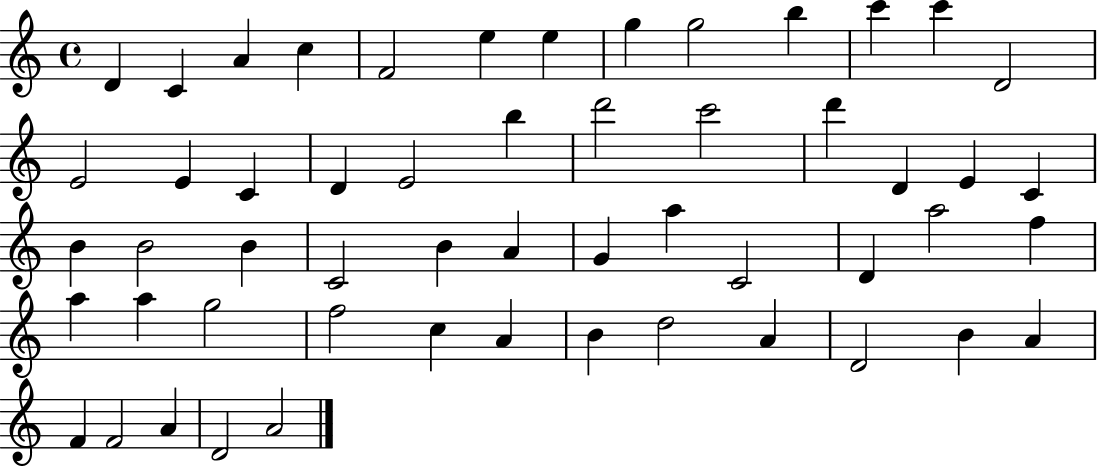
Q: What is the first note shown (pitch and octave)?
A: D4